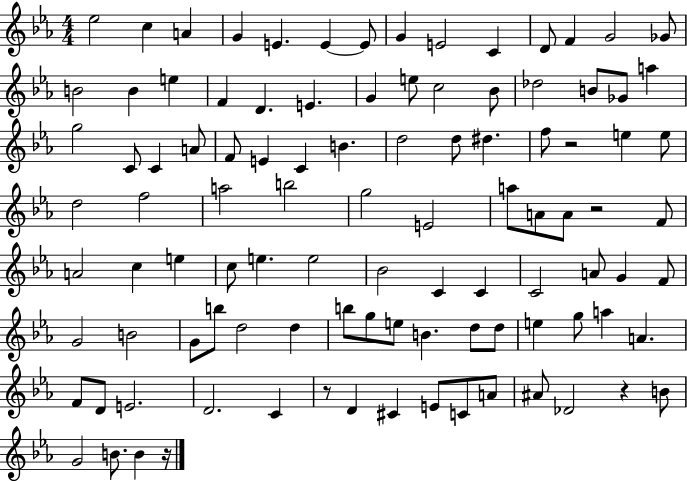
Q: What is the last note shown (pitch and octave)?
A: B4